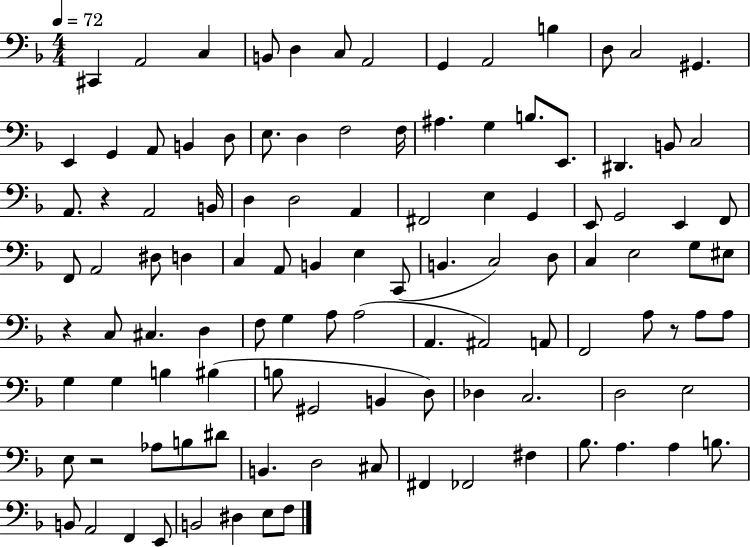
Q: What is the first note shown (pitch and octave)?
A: C#2